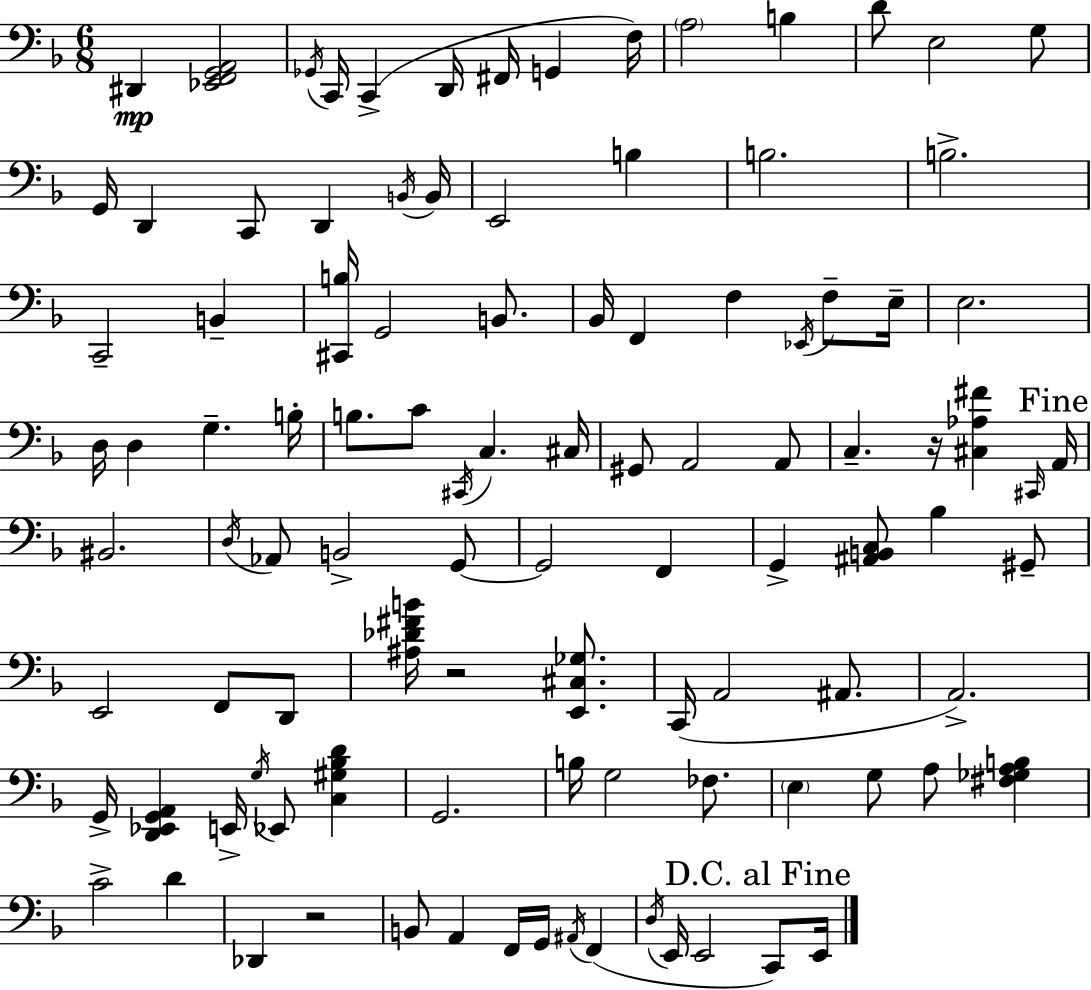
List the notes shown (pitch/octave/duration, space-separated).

D#2/q [Eb2,F2,G2,A2]/h {Gb2/s} C2/s C2/q D2/s F#2/s G2/q F3/s A3/h B3/q D4/e E3/h G3/e G2/s D2/q C2/e D2/q {B2/s} B2/s E2/h B3/q B3/h. B3/h. C2/h B2/q [C#2,B3]/s G2/h B2/e. Bb2/s F2/q F3/q {Eb2/s} F3/e E3/s E3/h. D3/s D3/q G3/q. B3/s B3/e. C4/e {C#2/s} C3/q. C#3/s G#2/e A2/h A2/e C3/q. R/s [C#3,Ab3,F#4]/q {C#2/s} A2/s B#2/h. {D3/s} Ab2/e B2/h G2/e G2/h F2/q G2/q [A#2,B2,C3]/e Bb3/q G#2/e E2/h F2/e D2/e [A#3,Db4,F#4,B4]/s R/h [E2,C#3,Gb3]/e. C2/s A2/h A#2/e. A2/h. G2/s [D2,Eb2,G2,A2]/q E2/s {G3/s} Eb2/e [C3,G#3,Bb3,D4]/q G2/h. B3/s G3/h Fb3/e. E3/q G3/e A3/e [F#3,Gb3,A3,B3]/q C4/h D4/q Db2/q R/h B2/e A2/q F2/s G2/s {A#2/s} F2/q {D3/s} E2/s E2/h C2/e E2/s